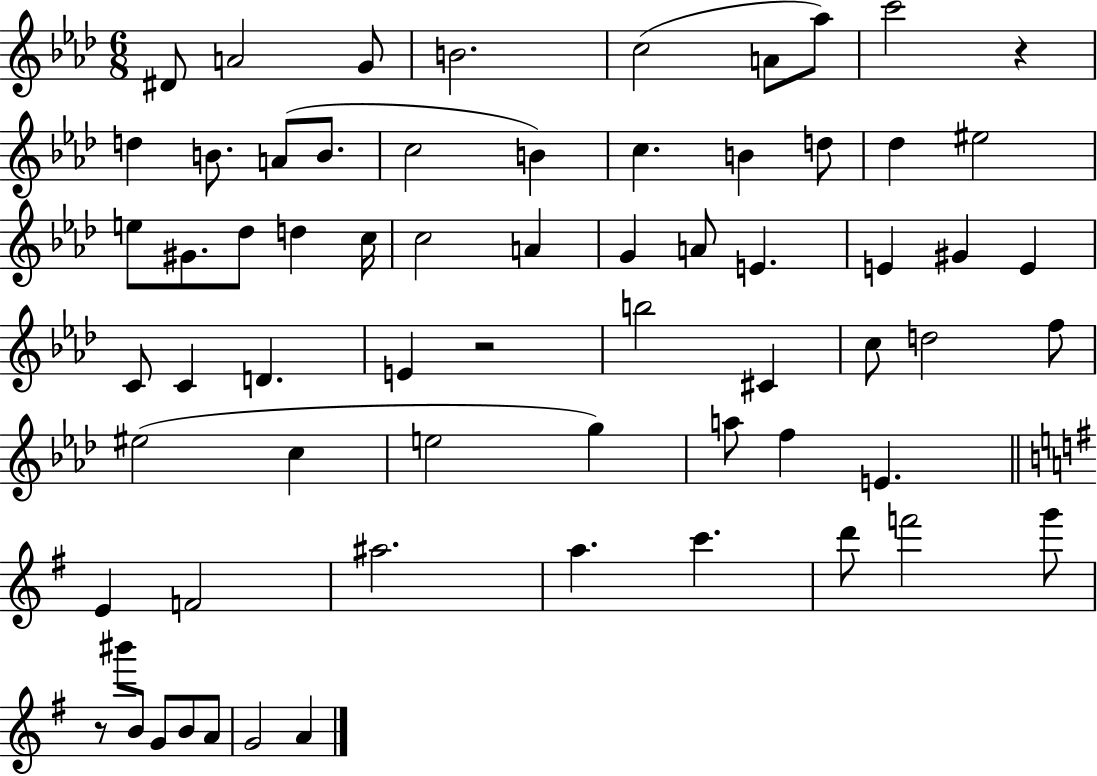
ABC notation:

X:1
T:
M:6/8
L:1/8
K:Ab
^D =A4 G | =B6 | (c4 =A _a) | c'4 z2 |
=d2 =B3/2 (=A =B3/2 | c4 =B2) | c3 =B2 =d | d2 ^e4 |
=e ^G3/2 d =d2 c/2 | c4 =A2 | G2 =A =E3 | =E2 ^G2 =E2 |
C C2 =D3 | =E2 z4 | =b4 ^C2 | c =d4 f |
(^e4 c2 | =e4 g2) | =a f2 =E3 ||
K:G
E2 =F4 | ^a6 | a3 c'3 | d' =f'4 g' |
z ^b' =B G =B A | G4 A2 |]